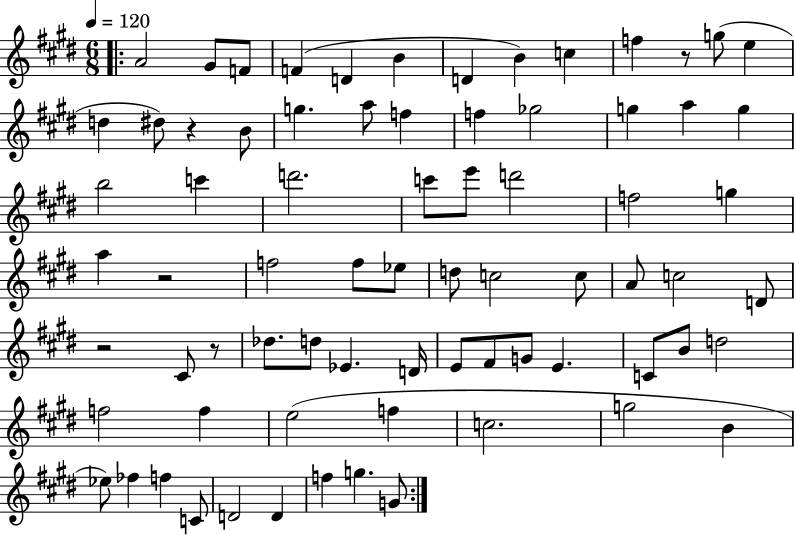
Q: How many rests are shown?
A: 5